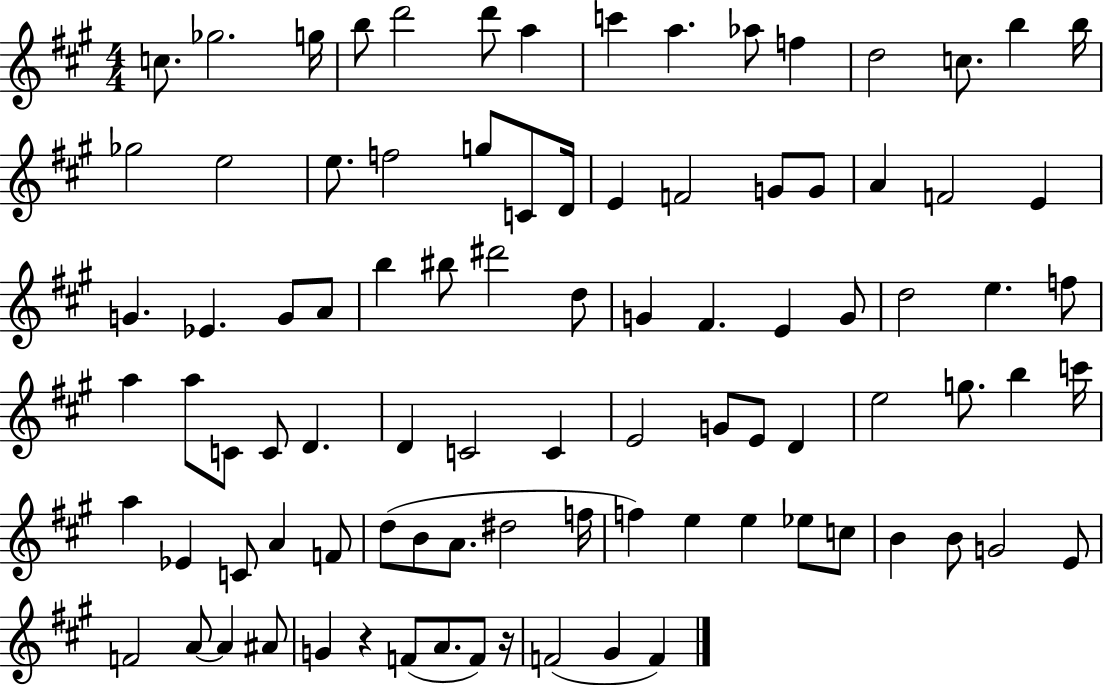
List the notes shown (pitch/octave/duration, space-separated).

C5/e. Gb5/h. G5/s B5/e D6/h D6/e A5/q C6/q A5/q. Ab5/e F5/q D5/h C5/e. B5/q B5/s Gb5/h E5/h E5/e. F5/h G5/e C4/e D4/s E4/q F4/h G4/e G4/e A4/q F4/h E4/q G4/q. Eb4/q. G4/e A4/e B5/q B#5/e D#6/h D5/e G4/q F#4/q. E4/q G4/e D5/h E5/q. F5/e A5/q A5/e C4/e C4/e D4/q. D4/q C4/h C4/q E4/h G4/e E4/e D4/q E5/h G5/e. B5/q C6/s A5/q Eb4/q C4/e A4/q F4/e D5/e B4/e A4/e. D#5/h F5/s F5/q E5/q E5/q Eb5/e C5/e B4/q B4/e G4/h E4/e F4/h A4/e A4/q A#4/e G4/q R/q F4/e A4/e. F4/e R/s F4/h G#4/q F4/q